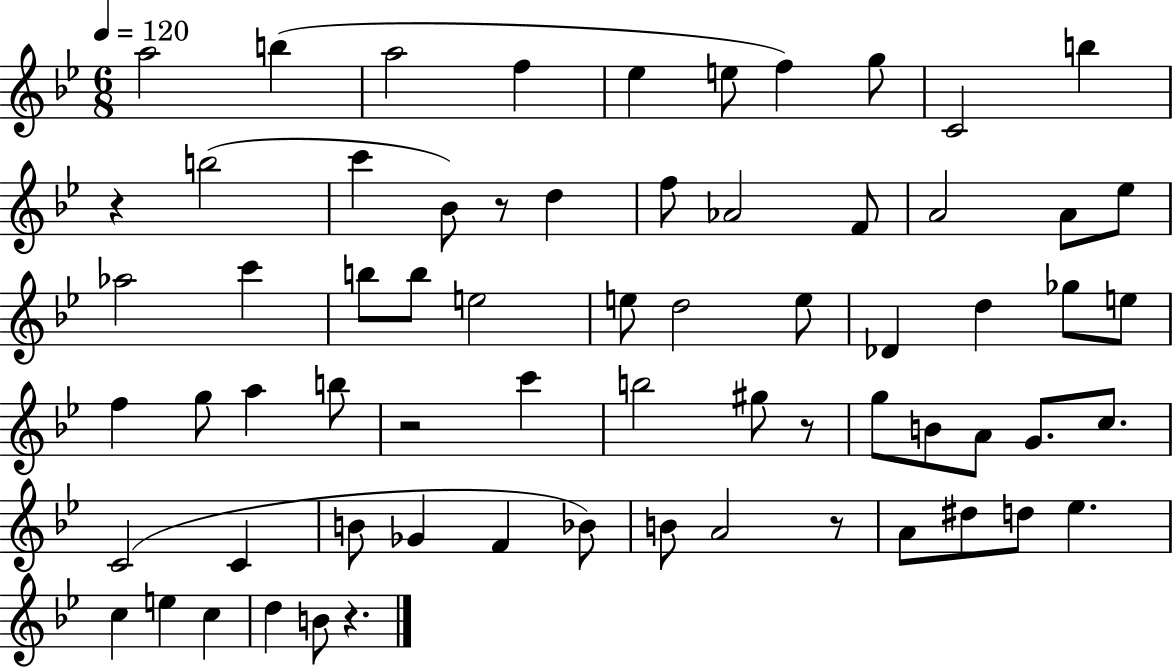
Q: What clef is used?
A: treble